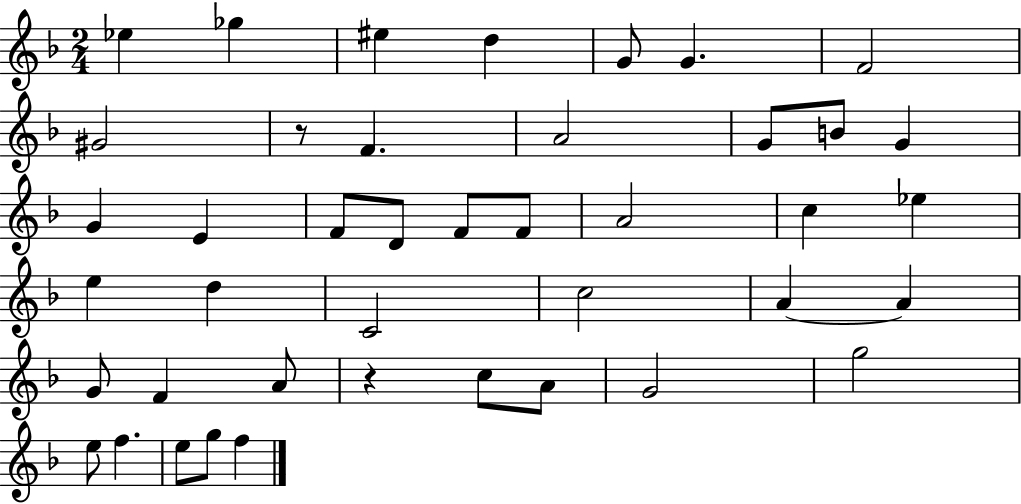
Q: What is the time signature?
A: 2/4